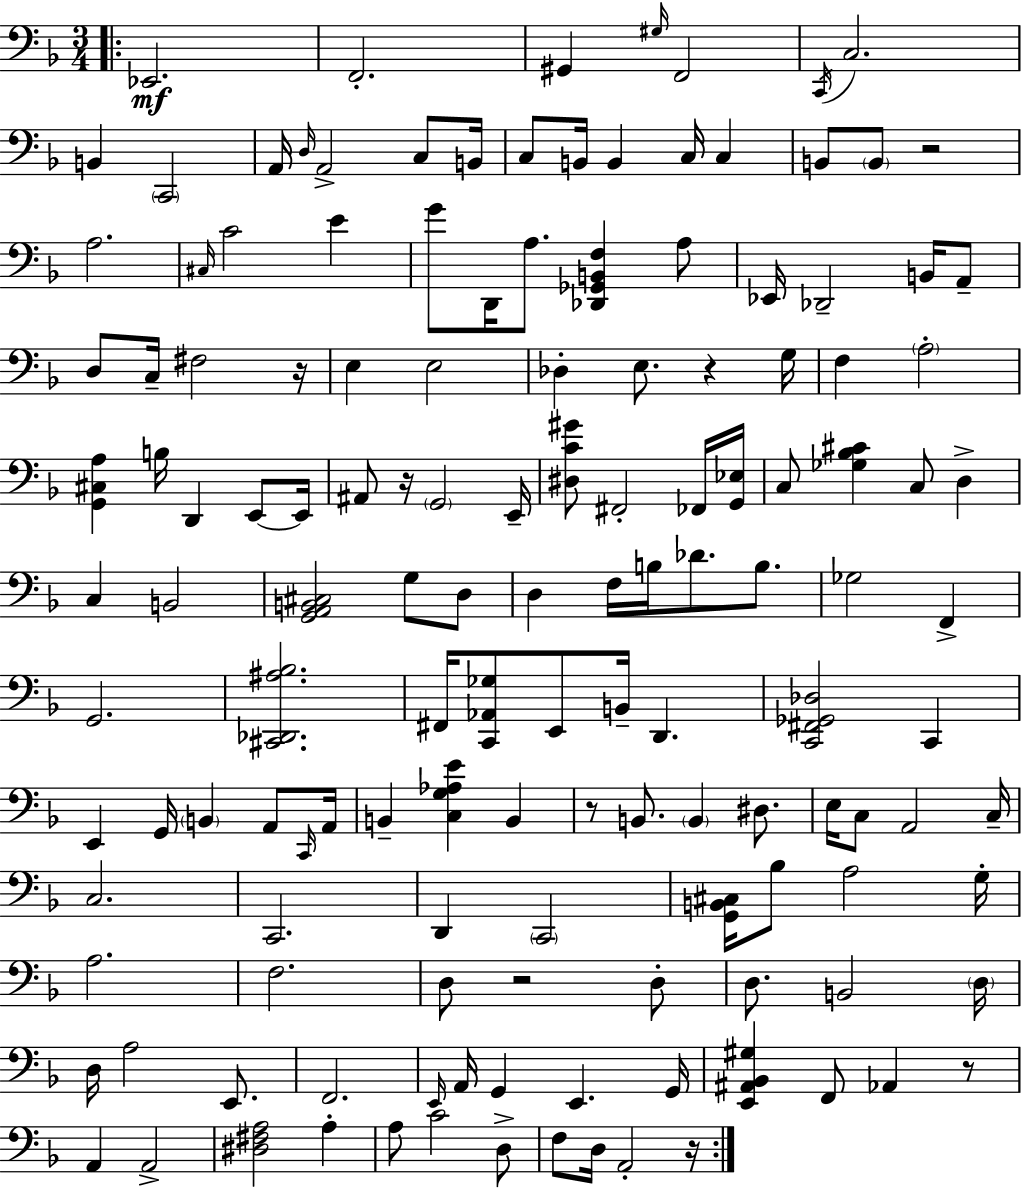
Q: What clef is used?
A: bass